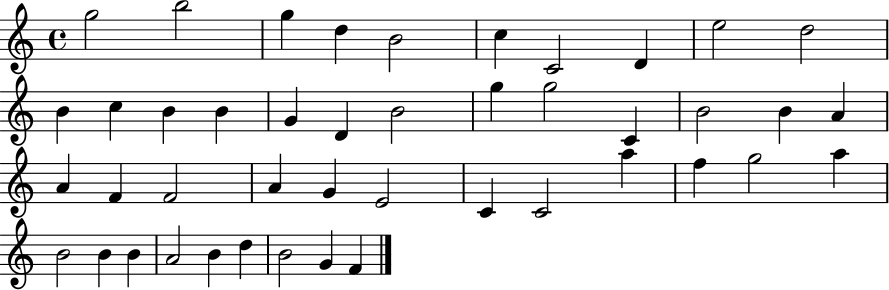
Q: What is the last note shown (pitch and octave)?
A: F4